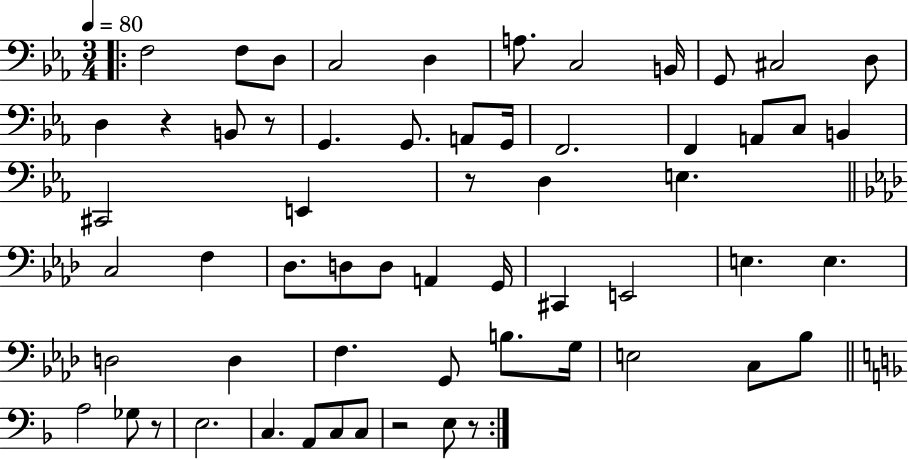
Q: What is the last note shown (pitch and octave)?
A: E3